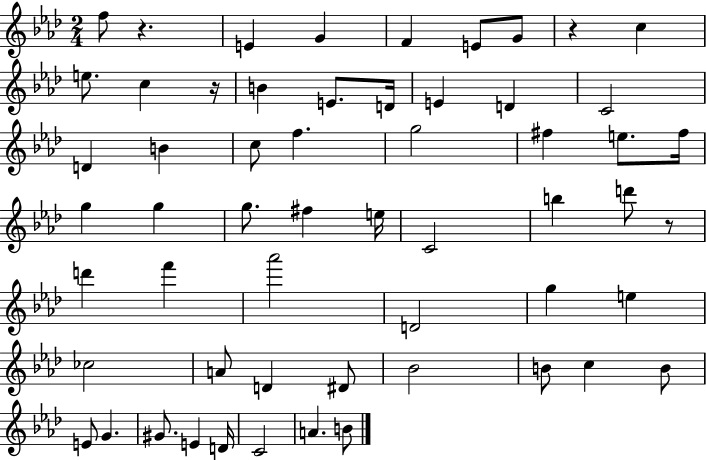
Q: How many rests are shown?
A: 4